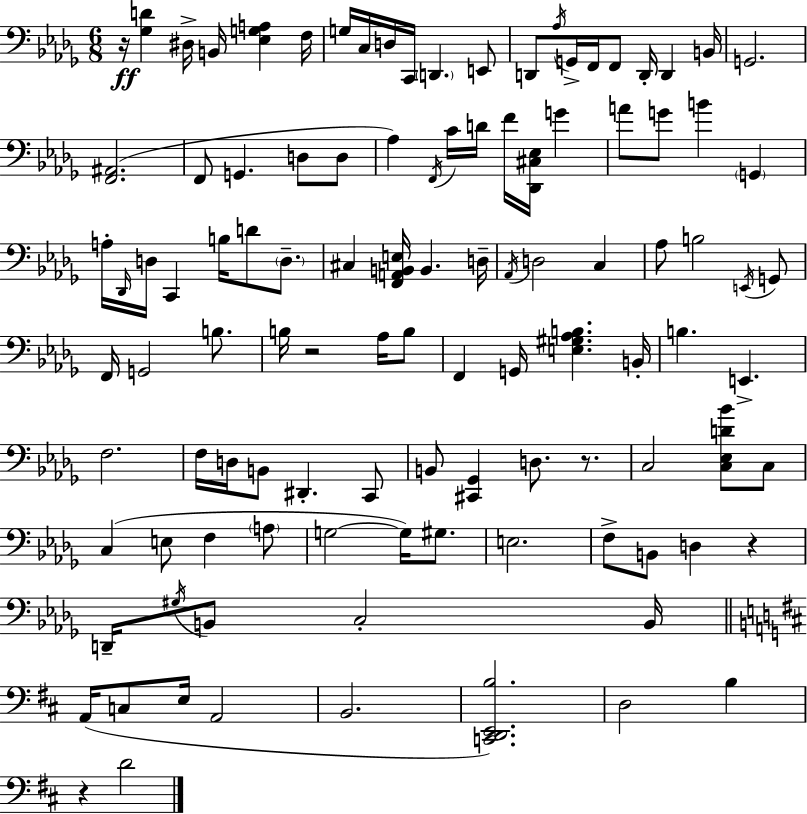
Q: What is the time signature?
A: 6/8